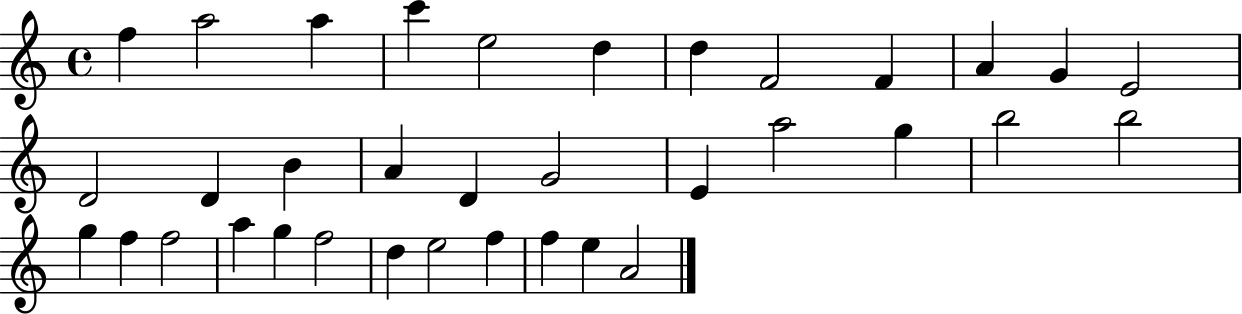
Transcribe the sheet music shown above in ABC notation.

X:1
T:
M:C
L:1/8
K:C
f2 a4 a2 | c'2 e4 d2 | d2 F4 F2 | A2 G2 E4 |
D4 D2 B2 | A2 D2 G4 | E2 a4 g2 | b4 b4 |
g2 f2 f4 | a2 g2 f4 | d2 e4 f2 | f2 e2 A4 |]